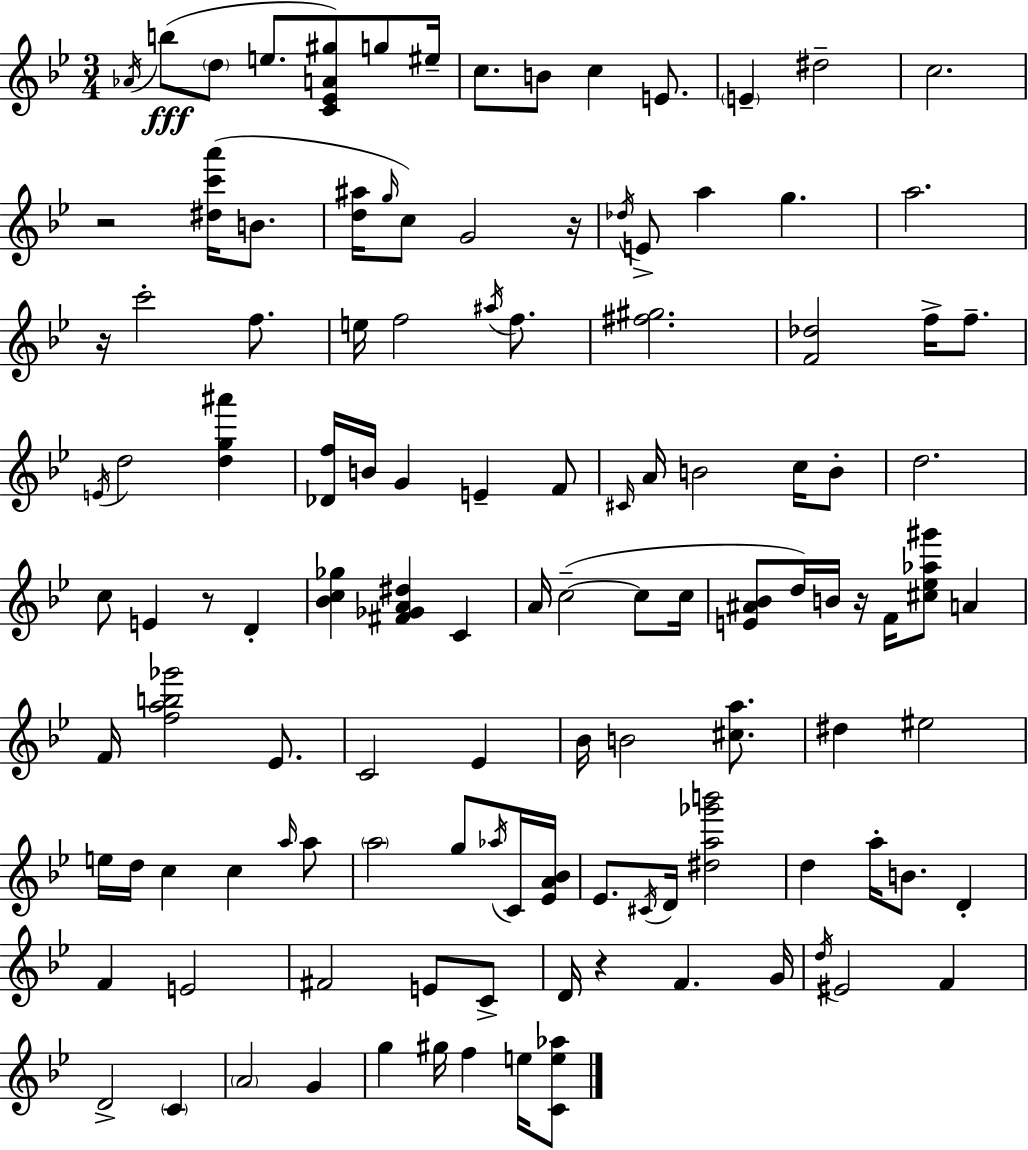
X:1
T:
M:3/4
L:1/8
K:Bb
{/_A/2} (!fff!=b d =e3/2 [C_E=A^g]) =g !tenuto!^e/2 | c3/2 =B c2 =E3/2 | !tenuto!=E2 !tenuto!^d4 | c6 |
z4 ([^dc'a']/2 =B3/2 | [d^a]/2 {g/2} c) G4 z/2 | {/_d/2} !accent!=E a2 g3 | a6 |
z/2 .c'4 f3/2 | =e/2 f4 {/^a/2} f3/2 | [^f^g]6 | [F_d]4 !accent!f/2 !tenuto!f3/2 |
{/=E/2} d4 [dg^a']2 | [_Df]/2 =B/2 G2 !tenuto!=E2 F | {^C/2} A/2 =B4 =c/2 .=B | d6 |
c =E2 z .D2 | [Bc_g]2 [^F_GA^d]2 C2 | A/2 (!tenuto!c4- c c/2 | [=E^AB] d/2) =B/2 z/2 F/2 [^c_e_a^g'] =A2 |
F/2 [fa=b_g']4 E3/2 | C4 E2 | B/2 =B4 [^ca]3/2 | ^d2 ^e4 |
=e/2 d/2 c2 c2 {a/2} a | a4 g {/_a/2} C/2 [E=AB]/2 | E3/2 {/^C/2} D/2 [^da_g'=b']4 | d2 .a/2 =B3/2 .D2 |
F2 =E4 | ^F4 =E !accent!C | D/2 z2 F3 G/2 | {/d/2} ^E4 F2 |
!accent!D4 C2 | A4 G2 | g2 ^g/2 f2 =e/2 [C=e_a] |]